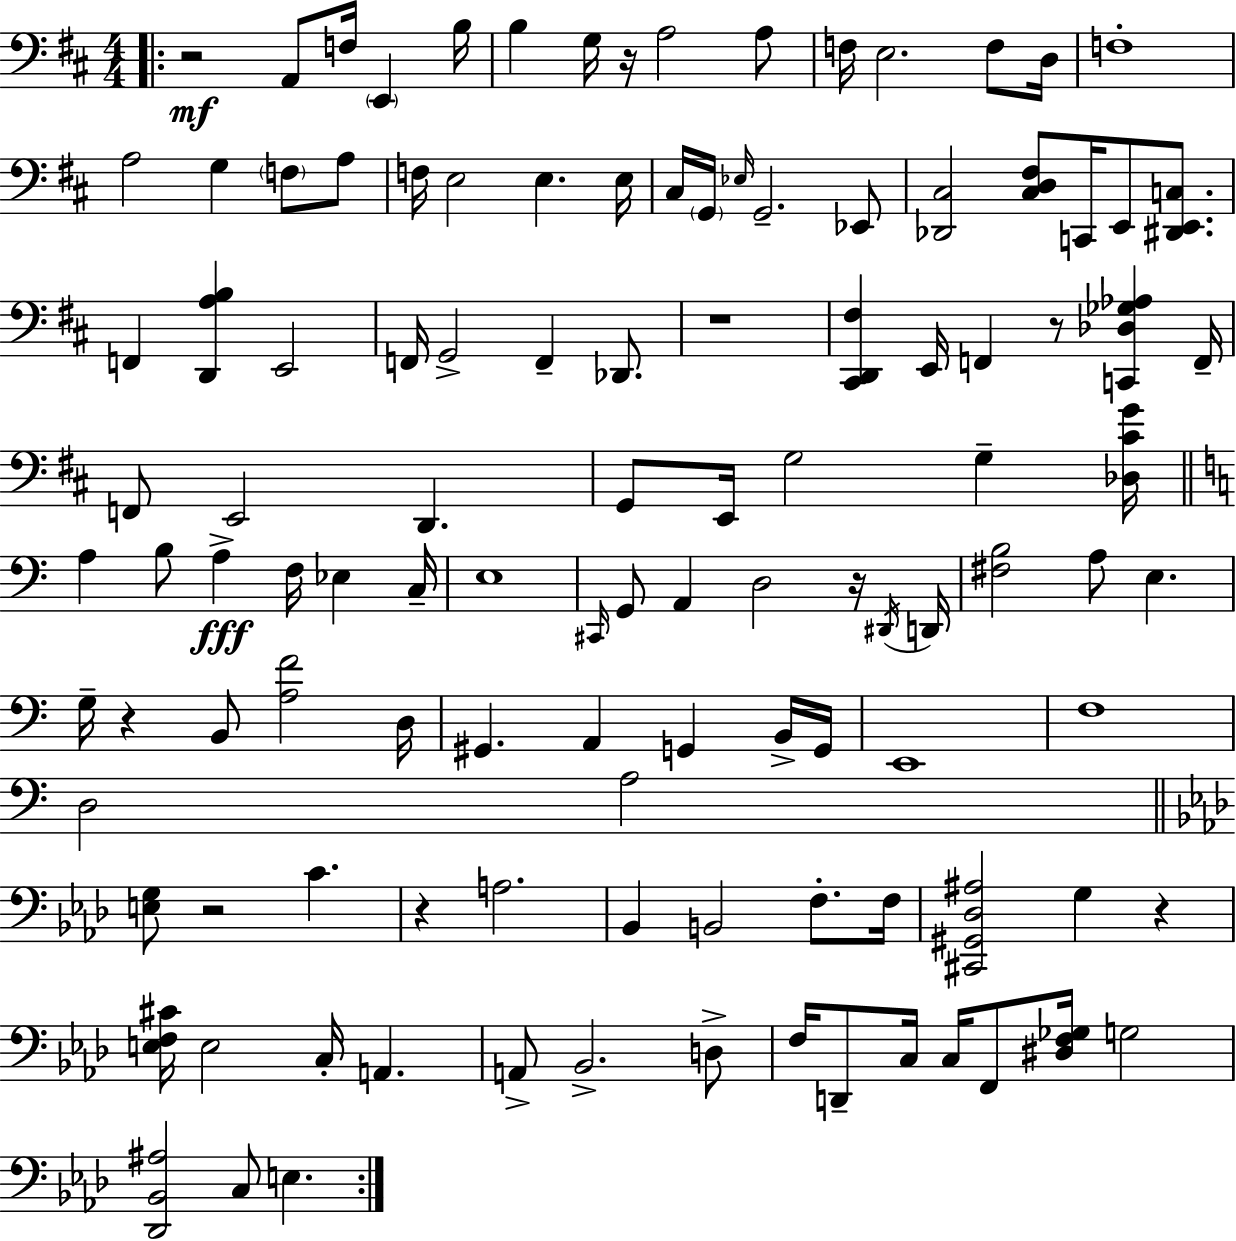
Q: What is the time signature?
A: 4/4